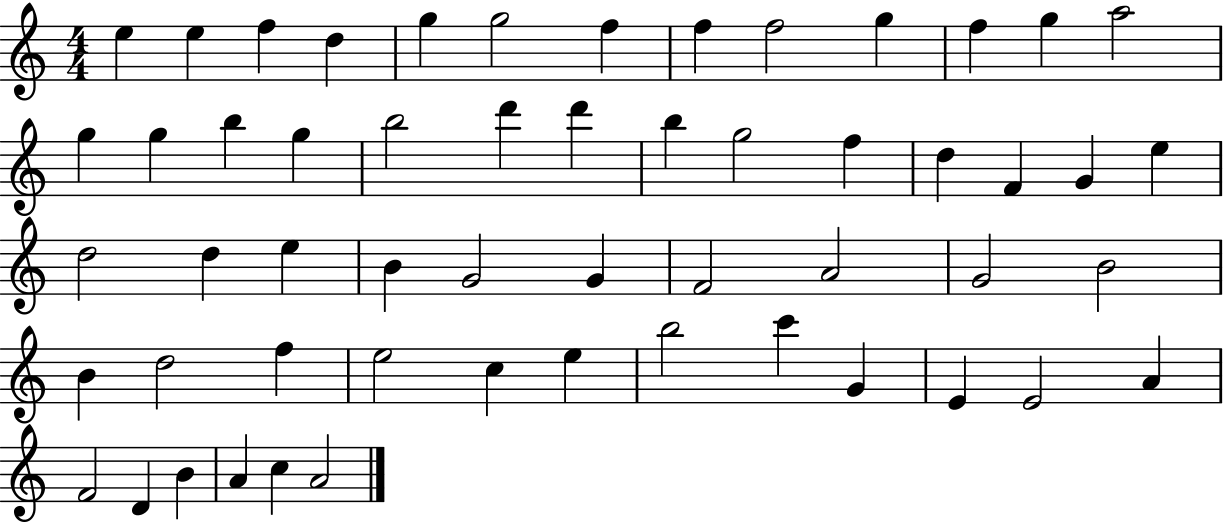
X:1
T:
M:4/4
L:1/8
K:C
e2 e2 f2 d2 | g2 g4 f2 | f2 f4 g2 | f2 g2 a4 |
g2 g2 b2 g2 | b4 d'2 d'2 | b2 g4 f2 | d2 F2 G2 e2 |
d4 d2 e2 | B2 G4 G2 | F4 A4 | G4 B4 |
B2 d4 f2 | e4 c2 e2 | b4 c'2 G2 | E2 E4 A2 |
F4 D2 B2 | A2 c2 A4 |]